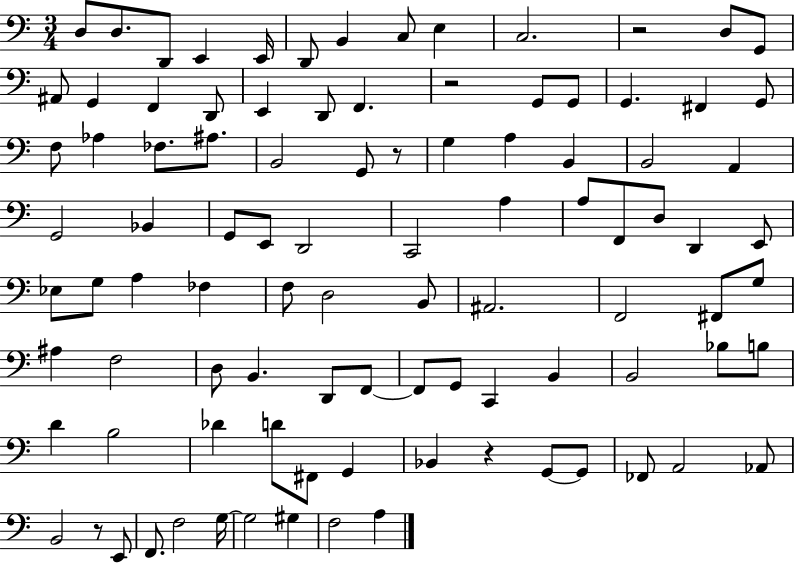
X:1
T:
M:3/4
L:1/8
K:C clef=bass
D, D,3/2 D,, E,,2 E,,/2 | D,, B,,2 C, E,2 | C,6 | z4 D, G,, |
^A,, G,,2 F,,2 D,, | E,,2 D,, F,,3 | z4 G,, G,, | G,,3 ^F,,2 G,, |
F, _A,2 _F,3/2 ^A,3/2 | B,,4 G,, z | G,2 A,2 B,,2 | B,,4 A,,2 |
G,,4 _B,,2 | G,, E,, D,,4 | C,,4 A,2 | A, F,, D, D,,2 E,, |
_E, G, A,2 _F,2 | F, D,4 B,, | ^A,,6 | F,,4 ^F,, G, |
^A,2 F,4 | D, B,,3 D,, F,,- | F,, G,, C,,2 B,,2 | B,,4 _B, =B, |
D2 B,4 | _D2 =D ^F,, G,,2 | _B,,2 z2 G,,- G,, | _F,, A,,4 _A,, |
B,,4 z E,, | F,,3/2 F,4 G,/2- | G,4 ^G,2 | F,4 A,2 |]